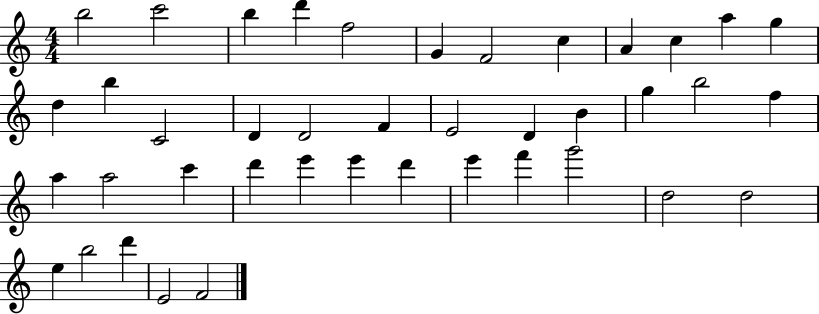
{
  \clef treble
  \numericTimeSignature
  \time 4/4
  \key c \major
  b''2 c'''2 | b''4 d'''4 f''2 | g'4 f'2 c''4 | a'4 c''4 a''4 g''4 | \break d''4 b''4 c'2 | d'4 d'2 f'4 | e'2 d'4 b'4 | g''4 b''2 f''4 | \break a''4 a''2 c'''4 | d'''4 e'''4 e'''4 d'''4 | e'''4 f'''4 g'''2 | d''2 d''2 | \break e''4 b''2 d'''4 | e'2 f'2 | \bar "|."
}